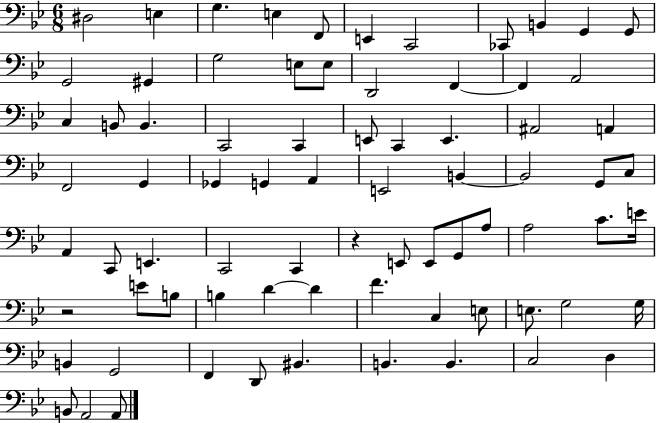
X:1
T:
M:6/8
L:1/8
K:Bb clef=bass
^D,4 =E,2 | G,3 =E,2 F,, | =E,,2 C,,4 | _C,, =B,,2 G,,2 G,, |
G,,4 ^G,,2 | G,4 =E, =E, | D,,4 F,,2- | F,,2 A,,4 |
C,2 =B,, =B,,3 | C,,4 C,,2 | =E,, C,,2 =E,,3 | ^A,,4 =A,,2 |
F,,4 G,,2 | _G,,2 =G,,2 A,,2 | =E,,4 =B,,2- | =B,,4 G,, C, |
A,,2 C,, =E,,3 | C,,4 C,,2 | z2 =E,, =E,, G,, A, | A,4 C3/2 =E/2 |
z4 =E =B, | =B,2 D2- D2 | F3 C,2 =E, | =E,3/2 G,4 G,/2 |
=B,,2 G,,4 | F,,2 D,, ^B,,3 | =B,,3 =B,,3 | C,4 D,2 |
=B,, A,,4 A,, |]